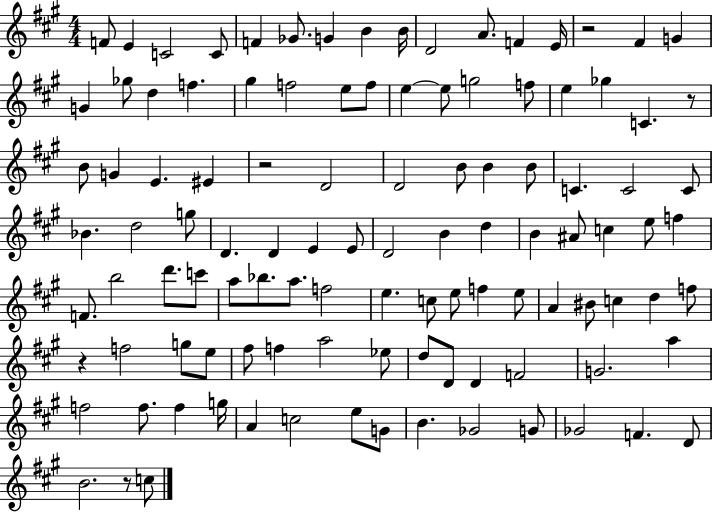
{
  \clef treble
  \numericTimeSignature
  \time 4/4
  \key a \major
  f'8 e'4 c'2 c'8 | f'4 ges'8. g'4 b'4 b'16 | d'2 a'8. f'4 e'16 | r2 fis'4 g'4 | \break g'4 ges''8 d''4 f''4. | gis''4 f''2 e''8 f''8 | e''4~ e''8 g''2 f''8 | e''4 ges''4 c'4. r8 | \break b'8 g'4 e'4. eis'4 | r2 d'2 | d'2 b'8 b'4 b'8 | c'4. c'2 c'8 | \break bes'4. d''2 g''8 | d'4. d'4 e'4 e'8 | d'2 b'4 d''4 | b'4 ais'8 c''4 e''8 f''4 | \break f'8. b''2 d'''8. c'''8 | a''8 bes''8. a''8. f''2 | e''4. c''8 e''8 f''4 e''8 | a'4 bis'8 c''4 d''4 f''8 | \break r4 f''2 g''8 e''8 | fis''8 f''4 a''2 ees''8 | d''8 d'8 d'4 f'2 | g'2. a''4 | \break f''2 f''8. f''4 g''16 | a'4 c''2 e''8 g'8 | b'4. ges'2 g'8 | ges'2 f'4. d'8 | \break b'2. r8 c''8 | \bar "|."
}